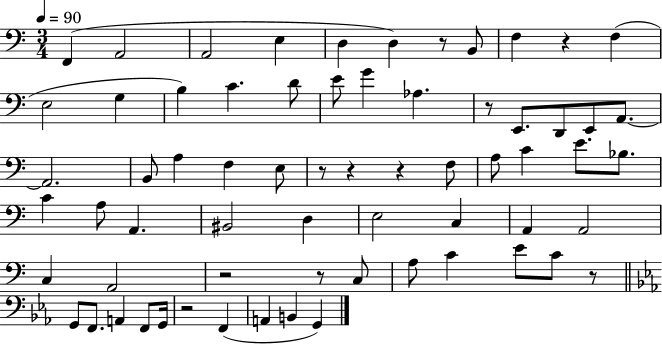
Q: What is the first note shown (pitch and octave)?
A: F2